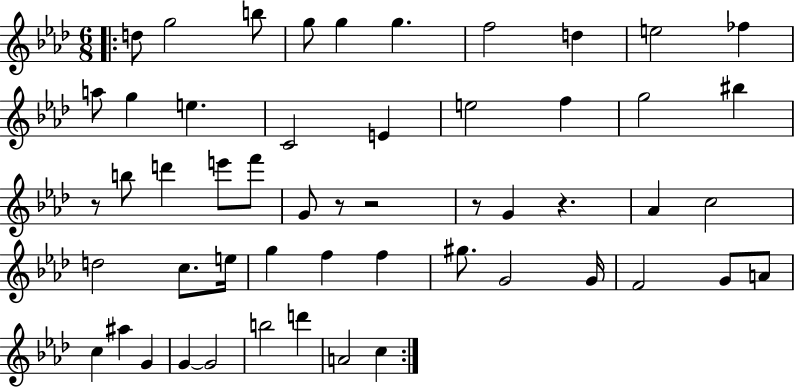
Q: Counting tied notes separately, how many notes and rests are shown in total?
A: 53